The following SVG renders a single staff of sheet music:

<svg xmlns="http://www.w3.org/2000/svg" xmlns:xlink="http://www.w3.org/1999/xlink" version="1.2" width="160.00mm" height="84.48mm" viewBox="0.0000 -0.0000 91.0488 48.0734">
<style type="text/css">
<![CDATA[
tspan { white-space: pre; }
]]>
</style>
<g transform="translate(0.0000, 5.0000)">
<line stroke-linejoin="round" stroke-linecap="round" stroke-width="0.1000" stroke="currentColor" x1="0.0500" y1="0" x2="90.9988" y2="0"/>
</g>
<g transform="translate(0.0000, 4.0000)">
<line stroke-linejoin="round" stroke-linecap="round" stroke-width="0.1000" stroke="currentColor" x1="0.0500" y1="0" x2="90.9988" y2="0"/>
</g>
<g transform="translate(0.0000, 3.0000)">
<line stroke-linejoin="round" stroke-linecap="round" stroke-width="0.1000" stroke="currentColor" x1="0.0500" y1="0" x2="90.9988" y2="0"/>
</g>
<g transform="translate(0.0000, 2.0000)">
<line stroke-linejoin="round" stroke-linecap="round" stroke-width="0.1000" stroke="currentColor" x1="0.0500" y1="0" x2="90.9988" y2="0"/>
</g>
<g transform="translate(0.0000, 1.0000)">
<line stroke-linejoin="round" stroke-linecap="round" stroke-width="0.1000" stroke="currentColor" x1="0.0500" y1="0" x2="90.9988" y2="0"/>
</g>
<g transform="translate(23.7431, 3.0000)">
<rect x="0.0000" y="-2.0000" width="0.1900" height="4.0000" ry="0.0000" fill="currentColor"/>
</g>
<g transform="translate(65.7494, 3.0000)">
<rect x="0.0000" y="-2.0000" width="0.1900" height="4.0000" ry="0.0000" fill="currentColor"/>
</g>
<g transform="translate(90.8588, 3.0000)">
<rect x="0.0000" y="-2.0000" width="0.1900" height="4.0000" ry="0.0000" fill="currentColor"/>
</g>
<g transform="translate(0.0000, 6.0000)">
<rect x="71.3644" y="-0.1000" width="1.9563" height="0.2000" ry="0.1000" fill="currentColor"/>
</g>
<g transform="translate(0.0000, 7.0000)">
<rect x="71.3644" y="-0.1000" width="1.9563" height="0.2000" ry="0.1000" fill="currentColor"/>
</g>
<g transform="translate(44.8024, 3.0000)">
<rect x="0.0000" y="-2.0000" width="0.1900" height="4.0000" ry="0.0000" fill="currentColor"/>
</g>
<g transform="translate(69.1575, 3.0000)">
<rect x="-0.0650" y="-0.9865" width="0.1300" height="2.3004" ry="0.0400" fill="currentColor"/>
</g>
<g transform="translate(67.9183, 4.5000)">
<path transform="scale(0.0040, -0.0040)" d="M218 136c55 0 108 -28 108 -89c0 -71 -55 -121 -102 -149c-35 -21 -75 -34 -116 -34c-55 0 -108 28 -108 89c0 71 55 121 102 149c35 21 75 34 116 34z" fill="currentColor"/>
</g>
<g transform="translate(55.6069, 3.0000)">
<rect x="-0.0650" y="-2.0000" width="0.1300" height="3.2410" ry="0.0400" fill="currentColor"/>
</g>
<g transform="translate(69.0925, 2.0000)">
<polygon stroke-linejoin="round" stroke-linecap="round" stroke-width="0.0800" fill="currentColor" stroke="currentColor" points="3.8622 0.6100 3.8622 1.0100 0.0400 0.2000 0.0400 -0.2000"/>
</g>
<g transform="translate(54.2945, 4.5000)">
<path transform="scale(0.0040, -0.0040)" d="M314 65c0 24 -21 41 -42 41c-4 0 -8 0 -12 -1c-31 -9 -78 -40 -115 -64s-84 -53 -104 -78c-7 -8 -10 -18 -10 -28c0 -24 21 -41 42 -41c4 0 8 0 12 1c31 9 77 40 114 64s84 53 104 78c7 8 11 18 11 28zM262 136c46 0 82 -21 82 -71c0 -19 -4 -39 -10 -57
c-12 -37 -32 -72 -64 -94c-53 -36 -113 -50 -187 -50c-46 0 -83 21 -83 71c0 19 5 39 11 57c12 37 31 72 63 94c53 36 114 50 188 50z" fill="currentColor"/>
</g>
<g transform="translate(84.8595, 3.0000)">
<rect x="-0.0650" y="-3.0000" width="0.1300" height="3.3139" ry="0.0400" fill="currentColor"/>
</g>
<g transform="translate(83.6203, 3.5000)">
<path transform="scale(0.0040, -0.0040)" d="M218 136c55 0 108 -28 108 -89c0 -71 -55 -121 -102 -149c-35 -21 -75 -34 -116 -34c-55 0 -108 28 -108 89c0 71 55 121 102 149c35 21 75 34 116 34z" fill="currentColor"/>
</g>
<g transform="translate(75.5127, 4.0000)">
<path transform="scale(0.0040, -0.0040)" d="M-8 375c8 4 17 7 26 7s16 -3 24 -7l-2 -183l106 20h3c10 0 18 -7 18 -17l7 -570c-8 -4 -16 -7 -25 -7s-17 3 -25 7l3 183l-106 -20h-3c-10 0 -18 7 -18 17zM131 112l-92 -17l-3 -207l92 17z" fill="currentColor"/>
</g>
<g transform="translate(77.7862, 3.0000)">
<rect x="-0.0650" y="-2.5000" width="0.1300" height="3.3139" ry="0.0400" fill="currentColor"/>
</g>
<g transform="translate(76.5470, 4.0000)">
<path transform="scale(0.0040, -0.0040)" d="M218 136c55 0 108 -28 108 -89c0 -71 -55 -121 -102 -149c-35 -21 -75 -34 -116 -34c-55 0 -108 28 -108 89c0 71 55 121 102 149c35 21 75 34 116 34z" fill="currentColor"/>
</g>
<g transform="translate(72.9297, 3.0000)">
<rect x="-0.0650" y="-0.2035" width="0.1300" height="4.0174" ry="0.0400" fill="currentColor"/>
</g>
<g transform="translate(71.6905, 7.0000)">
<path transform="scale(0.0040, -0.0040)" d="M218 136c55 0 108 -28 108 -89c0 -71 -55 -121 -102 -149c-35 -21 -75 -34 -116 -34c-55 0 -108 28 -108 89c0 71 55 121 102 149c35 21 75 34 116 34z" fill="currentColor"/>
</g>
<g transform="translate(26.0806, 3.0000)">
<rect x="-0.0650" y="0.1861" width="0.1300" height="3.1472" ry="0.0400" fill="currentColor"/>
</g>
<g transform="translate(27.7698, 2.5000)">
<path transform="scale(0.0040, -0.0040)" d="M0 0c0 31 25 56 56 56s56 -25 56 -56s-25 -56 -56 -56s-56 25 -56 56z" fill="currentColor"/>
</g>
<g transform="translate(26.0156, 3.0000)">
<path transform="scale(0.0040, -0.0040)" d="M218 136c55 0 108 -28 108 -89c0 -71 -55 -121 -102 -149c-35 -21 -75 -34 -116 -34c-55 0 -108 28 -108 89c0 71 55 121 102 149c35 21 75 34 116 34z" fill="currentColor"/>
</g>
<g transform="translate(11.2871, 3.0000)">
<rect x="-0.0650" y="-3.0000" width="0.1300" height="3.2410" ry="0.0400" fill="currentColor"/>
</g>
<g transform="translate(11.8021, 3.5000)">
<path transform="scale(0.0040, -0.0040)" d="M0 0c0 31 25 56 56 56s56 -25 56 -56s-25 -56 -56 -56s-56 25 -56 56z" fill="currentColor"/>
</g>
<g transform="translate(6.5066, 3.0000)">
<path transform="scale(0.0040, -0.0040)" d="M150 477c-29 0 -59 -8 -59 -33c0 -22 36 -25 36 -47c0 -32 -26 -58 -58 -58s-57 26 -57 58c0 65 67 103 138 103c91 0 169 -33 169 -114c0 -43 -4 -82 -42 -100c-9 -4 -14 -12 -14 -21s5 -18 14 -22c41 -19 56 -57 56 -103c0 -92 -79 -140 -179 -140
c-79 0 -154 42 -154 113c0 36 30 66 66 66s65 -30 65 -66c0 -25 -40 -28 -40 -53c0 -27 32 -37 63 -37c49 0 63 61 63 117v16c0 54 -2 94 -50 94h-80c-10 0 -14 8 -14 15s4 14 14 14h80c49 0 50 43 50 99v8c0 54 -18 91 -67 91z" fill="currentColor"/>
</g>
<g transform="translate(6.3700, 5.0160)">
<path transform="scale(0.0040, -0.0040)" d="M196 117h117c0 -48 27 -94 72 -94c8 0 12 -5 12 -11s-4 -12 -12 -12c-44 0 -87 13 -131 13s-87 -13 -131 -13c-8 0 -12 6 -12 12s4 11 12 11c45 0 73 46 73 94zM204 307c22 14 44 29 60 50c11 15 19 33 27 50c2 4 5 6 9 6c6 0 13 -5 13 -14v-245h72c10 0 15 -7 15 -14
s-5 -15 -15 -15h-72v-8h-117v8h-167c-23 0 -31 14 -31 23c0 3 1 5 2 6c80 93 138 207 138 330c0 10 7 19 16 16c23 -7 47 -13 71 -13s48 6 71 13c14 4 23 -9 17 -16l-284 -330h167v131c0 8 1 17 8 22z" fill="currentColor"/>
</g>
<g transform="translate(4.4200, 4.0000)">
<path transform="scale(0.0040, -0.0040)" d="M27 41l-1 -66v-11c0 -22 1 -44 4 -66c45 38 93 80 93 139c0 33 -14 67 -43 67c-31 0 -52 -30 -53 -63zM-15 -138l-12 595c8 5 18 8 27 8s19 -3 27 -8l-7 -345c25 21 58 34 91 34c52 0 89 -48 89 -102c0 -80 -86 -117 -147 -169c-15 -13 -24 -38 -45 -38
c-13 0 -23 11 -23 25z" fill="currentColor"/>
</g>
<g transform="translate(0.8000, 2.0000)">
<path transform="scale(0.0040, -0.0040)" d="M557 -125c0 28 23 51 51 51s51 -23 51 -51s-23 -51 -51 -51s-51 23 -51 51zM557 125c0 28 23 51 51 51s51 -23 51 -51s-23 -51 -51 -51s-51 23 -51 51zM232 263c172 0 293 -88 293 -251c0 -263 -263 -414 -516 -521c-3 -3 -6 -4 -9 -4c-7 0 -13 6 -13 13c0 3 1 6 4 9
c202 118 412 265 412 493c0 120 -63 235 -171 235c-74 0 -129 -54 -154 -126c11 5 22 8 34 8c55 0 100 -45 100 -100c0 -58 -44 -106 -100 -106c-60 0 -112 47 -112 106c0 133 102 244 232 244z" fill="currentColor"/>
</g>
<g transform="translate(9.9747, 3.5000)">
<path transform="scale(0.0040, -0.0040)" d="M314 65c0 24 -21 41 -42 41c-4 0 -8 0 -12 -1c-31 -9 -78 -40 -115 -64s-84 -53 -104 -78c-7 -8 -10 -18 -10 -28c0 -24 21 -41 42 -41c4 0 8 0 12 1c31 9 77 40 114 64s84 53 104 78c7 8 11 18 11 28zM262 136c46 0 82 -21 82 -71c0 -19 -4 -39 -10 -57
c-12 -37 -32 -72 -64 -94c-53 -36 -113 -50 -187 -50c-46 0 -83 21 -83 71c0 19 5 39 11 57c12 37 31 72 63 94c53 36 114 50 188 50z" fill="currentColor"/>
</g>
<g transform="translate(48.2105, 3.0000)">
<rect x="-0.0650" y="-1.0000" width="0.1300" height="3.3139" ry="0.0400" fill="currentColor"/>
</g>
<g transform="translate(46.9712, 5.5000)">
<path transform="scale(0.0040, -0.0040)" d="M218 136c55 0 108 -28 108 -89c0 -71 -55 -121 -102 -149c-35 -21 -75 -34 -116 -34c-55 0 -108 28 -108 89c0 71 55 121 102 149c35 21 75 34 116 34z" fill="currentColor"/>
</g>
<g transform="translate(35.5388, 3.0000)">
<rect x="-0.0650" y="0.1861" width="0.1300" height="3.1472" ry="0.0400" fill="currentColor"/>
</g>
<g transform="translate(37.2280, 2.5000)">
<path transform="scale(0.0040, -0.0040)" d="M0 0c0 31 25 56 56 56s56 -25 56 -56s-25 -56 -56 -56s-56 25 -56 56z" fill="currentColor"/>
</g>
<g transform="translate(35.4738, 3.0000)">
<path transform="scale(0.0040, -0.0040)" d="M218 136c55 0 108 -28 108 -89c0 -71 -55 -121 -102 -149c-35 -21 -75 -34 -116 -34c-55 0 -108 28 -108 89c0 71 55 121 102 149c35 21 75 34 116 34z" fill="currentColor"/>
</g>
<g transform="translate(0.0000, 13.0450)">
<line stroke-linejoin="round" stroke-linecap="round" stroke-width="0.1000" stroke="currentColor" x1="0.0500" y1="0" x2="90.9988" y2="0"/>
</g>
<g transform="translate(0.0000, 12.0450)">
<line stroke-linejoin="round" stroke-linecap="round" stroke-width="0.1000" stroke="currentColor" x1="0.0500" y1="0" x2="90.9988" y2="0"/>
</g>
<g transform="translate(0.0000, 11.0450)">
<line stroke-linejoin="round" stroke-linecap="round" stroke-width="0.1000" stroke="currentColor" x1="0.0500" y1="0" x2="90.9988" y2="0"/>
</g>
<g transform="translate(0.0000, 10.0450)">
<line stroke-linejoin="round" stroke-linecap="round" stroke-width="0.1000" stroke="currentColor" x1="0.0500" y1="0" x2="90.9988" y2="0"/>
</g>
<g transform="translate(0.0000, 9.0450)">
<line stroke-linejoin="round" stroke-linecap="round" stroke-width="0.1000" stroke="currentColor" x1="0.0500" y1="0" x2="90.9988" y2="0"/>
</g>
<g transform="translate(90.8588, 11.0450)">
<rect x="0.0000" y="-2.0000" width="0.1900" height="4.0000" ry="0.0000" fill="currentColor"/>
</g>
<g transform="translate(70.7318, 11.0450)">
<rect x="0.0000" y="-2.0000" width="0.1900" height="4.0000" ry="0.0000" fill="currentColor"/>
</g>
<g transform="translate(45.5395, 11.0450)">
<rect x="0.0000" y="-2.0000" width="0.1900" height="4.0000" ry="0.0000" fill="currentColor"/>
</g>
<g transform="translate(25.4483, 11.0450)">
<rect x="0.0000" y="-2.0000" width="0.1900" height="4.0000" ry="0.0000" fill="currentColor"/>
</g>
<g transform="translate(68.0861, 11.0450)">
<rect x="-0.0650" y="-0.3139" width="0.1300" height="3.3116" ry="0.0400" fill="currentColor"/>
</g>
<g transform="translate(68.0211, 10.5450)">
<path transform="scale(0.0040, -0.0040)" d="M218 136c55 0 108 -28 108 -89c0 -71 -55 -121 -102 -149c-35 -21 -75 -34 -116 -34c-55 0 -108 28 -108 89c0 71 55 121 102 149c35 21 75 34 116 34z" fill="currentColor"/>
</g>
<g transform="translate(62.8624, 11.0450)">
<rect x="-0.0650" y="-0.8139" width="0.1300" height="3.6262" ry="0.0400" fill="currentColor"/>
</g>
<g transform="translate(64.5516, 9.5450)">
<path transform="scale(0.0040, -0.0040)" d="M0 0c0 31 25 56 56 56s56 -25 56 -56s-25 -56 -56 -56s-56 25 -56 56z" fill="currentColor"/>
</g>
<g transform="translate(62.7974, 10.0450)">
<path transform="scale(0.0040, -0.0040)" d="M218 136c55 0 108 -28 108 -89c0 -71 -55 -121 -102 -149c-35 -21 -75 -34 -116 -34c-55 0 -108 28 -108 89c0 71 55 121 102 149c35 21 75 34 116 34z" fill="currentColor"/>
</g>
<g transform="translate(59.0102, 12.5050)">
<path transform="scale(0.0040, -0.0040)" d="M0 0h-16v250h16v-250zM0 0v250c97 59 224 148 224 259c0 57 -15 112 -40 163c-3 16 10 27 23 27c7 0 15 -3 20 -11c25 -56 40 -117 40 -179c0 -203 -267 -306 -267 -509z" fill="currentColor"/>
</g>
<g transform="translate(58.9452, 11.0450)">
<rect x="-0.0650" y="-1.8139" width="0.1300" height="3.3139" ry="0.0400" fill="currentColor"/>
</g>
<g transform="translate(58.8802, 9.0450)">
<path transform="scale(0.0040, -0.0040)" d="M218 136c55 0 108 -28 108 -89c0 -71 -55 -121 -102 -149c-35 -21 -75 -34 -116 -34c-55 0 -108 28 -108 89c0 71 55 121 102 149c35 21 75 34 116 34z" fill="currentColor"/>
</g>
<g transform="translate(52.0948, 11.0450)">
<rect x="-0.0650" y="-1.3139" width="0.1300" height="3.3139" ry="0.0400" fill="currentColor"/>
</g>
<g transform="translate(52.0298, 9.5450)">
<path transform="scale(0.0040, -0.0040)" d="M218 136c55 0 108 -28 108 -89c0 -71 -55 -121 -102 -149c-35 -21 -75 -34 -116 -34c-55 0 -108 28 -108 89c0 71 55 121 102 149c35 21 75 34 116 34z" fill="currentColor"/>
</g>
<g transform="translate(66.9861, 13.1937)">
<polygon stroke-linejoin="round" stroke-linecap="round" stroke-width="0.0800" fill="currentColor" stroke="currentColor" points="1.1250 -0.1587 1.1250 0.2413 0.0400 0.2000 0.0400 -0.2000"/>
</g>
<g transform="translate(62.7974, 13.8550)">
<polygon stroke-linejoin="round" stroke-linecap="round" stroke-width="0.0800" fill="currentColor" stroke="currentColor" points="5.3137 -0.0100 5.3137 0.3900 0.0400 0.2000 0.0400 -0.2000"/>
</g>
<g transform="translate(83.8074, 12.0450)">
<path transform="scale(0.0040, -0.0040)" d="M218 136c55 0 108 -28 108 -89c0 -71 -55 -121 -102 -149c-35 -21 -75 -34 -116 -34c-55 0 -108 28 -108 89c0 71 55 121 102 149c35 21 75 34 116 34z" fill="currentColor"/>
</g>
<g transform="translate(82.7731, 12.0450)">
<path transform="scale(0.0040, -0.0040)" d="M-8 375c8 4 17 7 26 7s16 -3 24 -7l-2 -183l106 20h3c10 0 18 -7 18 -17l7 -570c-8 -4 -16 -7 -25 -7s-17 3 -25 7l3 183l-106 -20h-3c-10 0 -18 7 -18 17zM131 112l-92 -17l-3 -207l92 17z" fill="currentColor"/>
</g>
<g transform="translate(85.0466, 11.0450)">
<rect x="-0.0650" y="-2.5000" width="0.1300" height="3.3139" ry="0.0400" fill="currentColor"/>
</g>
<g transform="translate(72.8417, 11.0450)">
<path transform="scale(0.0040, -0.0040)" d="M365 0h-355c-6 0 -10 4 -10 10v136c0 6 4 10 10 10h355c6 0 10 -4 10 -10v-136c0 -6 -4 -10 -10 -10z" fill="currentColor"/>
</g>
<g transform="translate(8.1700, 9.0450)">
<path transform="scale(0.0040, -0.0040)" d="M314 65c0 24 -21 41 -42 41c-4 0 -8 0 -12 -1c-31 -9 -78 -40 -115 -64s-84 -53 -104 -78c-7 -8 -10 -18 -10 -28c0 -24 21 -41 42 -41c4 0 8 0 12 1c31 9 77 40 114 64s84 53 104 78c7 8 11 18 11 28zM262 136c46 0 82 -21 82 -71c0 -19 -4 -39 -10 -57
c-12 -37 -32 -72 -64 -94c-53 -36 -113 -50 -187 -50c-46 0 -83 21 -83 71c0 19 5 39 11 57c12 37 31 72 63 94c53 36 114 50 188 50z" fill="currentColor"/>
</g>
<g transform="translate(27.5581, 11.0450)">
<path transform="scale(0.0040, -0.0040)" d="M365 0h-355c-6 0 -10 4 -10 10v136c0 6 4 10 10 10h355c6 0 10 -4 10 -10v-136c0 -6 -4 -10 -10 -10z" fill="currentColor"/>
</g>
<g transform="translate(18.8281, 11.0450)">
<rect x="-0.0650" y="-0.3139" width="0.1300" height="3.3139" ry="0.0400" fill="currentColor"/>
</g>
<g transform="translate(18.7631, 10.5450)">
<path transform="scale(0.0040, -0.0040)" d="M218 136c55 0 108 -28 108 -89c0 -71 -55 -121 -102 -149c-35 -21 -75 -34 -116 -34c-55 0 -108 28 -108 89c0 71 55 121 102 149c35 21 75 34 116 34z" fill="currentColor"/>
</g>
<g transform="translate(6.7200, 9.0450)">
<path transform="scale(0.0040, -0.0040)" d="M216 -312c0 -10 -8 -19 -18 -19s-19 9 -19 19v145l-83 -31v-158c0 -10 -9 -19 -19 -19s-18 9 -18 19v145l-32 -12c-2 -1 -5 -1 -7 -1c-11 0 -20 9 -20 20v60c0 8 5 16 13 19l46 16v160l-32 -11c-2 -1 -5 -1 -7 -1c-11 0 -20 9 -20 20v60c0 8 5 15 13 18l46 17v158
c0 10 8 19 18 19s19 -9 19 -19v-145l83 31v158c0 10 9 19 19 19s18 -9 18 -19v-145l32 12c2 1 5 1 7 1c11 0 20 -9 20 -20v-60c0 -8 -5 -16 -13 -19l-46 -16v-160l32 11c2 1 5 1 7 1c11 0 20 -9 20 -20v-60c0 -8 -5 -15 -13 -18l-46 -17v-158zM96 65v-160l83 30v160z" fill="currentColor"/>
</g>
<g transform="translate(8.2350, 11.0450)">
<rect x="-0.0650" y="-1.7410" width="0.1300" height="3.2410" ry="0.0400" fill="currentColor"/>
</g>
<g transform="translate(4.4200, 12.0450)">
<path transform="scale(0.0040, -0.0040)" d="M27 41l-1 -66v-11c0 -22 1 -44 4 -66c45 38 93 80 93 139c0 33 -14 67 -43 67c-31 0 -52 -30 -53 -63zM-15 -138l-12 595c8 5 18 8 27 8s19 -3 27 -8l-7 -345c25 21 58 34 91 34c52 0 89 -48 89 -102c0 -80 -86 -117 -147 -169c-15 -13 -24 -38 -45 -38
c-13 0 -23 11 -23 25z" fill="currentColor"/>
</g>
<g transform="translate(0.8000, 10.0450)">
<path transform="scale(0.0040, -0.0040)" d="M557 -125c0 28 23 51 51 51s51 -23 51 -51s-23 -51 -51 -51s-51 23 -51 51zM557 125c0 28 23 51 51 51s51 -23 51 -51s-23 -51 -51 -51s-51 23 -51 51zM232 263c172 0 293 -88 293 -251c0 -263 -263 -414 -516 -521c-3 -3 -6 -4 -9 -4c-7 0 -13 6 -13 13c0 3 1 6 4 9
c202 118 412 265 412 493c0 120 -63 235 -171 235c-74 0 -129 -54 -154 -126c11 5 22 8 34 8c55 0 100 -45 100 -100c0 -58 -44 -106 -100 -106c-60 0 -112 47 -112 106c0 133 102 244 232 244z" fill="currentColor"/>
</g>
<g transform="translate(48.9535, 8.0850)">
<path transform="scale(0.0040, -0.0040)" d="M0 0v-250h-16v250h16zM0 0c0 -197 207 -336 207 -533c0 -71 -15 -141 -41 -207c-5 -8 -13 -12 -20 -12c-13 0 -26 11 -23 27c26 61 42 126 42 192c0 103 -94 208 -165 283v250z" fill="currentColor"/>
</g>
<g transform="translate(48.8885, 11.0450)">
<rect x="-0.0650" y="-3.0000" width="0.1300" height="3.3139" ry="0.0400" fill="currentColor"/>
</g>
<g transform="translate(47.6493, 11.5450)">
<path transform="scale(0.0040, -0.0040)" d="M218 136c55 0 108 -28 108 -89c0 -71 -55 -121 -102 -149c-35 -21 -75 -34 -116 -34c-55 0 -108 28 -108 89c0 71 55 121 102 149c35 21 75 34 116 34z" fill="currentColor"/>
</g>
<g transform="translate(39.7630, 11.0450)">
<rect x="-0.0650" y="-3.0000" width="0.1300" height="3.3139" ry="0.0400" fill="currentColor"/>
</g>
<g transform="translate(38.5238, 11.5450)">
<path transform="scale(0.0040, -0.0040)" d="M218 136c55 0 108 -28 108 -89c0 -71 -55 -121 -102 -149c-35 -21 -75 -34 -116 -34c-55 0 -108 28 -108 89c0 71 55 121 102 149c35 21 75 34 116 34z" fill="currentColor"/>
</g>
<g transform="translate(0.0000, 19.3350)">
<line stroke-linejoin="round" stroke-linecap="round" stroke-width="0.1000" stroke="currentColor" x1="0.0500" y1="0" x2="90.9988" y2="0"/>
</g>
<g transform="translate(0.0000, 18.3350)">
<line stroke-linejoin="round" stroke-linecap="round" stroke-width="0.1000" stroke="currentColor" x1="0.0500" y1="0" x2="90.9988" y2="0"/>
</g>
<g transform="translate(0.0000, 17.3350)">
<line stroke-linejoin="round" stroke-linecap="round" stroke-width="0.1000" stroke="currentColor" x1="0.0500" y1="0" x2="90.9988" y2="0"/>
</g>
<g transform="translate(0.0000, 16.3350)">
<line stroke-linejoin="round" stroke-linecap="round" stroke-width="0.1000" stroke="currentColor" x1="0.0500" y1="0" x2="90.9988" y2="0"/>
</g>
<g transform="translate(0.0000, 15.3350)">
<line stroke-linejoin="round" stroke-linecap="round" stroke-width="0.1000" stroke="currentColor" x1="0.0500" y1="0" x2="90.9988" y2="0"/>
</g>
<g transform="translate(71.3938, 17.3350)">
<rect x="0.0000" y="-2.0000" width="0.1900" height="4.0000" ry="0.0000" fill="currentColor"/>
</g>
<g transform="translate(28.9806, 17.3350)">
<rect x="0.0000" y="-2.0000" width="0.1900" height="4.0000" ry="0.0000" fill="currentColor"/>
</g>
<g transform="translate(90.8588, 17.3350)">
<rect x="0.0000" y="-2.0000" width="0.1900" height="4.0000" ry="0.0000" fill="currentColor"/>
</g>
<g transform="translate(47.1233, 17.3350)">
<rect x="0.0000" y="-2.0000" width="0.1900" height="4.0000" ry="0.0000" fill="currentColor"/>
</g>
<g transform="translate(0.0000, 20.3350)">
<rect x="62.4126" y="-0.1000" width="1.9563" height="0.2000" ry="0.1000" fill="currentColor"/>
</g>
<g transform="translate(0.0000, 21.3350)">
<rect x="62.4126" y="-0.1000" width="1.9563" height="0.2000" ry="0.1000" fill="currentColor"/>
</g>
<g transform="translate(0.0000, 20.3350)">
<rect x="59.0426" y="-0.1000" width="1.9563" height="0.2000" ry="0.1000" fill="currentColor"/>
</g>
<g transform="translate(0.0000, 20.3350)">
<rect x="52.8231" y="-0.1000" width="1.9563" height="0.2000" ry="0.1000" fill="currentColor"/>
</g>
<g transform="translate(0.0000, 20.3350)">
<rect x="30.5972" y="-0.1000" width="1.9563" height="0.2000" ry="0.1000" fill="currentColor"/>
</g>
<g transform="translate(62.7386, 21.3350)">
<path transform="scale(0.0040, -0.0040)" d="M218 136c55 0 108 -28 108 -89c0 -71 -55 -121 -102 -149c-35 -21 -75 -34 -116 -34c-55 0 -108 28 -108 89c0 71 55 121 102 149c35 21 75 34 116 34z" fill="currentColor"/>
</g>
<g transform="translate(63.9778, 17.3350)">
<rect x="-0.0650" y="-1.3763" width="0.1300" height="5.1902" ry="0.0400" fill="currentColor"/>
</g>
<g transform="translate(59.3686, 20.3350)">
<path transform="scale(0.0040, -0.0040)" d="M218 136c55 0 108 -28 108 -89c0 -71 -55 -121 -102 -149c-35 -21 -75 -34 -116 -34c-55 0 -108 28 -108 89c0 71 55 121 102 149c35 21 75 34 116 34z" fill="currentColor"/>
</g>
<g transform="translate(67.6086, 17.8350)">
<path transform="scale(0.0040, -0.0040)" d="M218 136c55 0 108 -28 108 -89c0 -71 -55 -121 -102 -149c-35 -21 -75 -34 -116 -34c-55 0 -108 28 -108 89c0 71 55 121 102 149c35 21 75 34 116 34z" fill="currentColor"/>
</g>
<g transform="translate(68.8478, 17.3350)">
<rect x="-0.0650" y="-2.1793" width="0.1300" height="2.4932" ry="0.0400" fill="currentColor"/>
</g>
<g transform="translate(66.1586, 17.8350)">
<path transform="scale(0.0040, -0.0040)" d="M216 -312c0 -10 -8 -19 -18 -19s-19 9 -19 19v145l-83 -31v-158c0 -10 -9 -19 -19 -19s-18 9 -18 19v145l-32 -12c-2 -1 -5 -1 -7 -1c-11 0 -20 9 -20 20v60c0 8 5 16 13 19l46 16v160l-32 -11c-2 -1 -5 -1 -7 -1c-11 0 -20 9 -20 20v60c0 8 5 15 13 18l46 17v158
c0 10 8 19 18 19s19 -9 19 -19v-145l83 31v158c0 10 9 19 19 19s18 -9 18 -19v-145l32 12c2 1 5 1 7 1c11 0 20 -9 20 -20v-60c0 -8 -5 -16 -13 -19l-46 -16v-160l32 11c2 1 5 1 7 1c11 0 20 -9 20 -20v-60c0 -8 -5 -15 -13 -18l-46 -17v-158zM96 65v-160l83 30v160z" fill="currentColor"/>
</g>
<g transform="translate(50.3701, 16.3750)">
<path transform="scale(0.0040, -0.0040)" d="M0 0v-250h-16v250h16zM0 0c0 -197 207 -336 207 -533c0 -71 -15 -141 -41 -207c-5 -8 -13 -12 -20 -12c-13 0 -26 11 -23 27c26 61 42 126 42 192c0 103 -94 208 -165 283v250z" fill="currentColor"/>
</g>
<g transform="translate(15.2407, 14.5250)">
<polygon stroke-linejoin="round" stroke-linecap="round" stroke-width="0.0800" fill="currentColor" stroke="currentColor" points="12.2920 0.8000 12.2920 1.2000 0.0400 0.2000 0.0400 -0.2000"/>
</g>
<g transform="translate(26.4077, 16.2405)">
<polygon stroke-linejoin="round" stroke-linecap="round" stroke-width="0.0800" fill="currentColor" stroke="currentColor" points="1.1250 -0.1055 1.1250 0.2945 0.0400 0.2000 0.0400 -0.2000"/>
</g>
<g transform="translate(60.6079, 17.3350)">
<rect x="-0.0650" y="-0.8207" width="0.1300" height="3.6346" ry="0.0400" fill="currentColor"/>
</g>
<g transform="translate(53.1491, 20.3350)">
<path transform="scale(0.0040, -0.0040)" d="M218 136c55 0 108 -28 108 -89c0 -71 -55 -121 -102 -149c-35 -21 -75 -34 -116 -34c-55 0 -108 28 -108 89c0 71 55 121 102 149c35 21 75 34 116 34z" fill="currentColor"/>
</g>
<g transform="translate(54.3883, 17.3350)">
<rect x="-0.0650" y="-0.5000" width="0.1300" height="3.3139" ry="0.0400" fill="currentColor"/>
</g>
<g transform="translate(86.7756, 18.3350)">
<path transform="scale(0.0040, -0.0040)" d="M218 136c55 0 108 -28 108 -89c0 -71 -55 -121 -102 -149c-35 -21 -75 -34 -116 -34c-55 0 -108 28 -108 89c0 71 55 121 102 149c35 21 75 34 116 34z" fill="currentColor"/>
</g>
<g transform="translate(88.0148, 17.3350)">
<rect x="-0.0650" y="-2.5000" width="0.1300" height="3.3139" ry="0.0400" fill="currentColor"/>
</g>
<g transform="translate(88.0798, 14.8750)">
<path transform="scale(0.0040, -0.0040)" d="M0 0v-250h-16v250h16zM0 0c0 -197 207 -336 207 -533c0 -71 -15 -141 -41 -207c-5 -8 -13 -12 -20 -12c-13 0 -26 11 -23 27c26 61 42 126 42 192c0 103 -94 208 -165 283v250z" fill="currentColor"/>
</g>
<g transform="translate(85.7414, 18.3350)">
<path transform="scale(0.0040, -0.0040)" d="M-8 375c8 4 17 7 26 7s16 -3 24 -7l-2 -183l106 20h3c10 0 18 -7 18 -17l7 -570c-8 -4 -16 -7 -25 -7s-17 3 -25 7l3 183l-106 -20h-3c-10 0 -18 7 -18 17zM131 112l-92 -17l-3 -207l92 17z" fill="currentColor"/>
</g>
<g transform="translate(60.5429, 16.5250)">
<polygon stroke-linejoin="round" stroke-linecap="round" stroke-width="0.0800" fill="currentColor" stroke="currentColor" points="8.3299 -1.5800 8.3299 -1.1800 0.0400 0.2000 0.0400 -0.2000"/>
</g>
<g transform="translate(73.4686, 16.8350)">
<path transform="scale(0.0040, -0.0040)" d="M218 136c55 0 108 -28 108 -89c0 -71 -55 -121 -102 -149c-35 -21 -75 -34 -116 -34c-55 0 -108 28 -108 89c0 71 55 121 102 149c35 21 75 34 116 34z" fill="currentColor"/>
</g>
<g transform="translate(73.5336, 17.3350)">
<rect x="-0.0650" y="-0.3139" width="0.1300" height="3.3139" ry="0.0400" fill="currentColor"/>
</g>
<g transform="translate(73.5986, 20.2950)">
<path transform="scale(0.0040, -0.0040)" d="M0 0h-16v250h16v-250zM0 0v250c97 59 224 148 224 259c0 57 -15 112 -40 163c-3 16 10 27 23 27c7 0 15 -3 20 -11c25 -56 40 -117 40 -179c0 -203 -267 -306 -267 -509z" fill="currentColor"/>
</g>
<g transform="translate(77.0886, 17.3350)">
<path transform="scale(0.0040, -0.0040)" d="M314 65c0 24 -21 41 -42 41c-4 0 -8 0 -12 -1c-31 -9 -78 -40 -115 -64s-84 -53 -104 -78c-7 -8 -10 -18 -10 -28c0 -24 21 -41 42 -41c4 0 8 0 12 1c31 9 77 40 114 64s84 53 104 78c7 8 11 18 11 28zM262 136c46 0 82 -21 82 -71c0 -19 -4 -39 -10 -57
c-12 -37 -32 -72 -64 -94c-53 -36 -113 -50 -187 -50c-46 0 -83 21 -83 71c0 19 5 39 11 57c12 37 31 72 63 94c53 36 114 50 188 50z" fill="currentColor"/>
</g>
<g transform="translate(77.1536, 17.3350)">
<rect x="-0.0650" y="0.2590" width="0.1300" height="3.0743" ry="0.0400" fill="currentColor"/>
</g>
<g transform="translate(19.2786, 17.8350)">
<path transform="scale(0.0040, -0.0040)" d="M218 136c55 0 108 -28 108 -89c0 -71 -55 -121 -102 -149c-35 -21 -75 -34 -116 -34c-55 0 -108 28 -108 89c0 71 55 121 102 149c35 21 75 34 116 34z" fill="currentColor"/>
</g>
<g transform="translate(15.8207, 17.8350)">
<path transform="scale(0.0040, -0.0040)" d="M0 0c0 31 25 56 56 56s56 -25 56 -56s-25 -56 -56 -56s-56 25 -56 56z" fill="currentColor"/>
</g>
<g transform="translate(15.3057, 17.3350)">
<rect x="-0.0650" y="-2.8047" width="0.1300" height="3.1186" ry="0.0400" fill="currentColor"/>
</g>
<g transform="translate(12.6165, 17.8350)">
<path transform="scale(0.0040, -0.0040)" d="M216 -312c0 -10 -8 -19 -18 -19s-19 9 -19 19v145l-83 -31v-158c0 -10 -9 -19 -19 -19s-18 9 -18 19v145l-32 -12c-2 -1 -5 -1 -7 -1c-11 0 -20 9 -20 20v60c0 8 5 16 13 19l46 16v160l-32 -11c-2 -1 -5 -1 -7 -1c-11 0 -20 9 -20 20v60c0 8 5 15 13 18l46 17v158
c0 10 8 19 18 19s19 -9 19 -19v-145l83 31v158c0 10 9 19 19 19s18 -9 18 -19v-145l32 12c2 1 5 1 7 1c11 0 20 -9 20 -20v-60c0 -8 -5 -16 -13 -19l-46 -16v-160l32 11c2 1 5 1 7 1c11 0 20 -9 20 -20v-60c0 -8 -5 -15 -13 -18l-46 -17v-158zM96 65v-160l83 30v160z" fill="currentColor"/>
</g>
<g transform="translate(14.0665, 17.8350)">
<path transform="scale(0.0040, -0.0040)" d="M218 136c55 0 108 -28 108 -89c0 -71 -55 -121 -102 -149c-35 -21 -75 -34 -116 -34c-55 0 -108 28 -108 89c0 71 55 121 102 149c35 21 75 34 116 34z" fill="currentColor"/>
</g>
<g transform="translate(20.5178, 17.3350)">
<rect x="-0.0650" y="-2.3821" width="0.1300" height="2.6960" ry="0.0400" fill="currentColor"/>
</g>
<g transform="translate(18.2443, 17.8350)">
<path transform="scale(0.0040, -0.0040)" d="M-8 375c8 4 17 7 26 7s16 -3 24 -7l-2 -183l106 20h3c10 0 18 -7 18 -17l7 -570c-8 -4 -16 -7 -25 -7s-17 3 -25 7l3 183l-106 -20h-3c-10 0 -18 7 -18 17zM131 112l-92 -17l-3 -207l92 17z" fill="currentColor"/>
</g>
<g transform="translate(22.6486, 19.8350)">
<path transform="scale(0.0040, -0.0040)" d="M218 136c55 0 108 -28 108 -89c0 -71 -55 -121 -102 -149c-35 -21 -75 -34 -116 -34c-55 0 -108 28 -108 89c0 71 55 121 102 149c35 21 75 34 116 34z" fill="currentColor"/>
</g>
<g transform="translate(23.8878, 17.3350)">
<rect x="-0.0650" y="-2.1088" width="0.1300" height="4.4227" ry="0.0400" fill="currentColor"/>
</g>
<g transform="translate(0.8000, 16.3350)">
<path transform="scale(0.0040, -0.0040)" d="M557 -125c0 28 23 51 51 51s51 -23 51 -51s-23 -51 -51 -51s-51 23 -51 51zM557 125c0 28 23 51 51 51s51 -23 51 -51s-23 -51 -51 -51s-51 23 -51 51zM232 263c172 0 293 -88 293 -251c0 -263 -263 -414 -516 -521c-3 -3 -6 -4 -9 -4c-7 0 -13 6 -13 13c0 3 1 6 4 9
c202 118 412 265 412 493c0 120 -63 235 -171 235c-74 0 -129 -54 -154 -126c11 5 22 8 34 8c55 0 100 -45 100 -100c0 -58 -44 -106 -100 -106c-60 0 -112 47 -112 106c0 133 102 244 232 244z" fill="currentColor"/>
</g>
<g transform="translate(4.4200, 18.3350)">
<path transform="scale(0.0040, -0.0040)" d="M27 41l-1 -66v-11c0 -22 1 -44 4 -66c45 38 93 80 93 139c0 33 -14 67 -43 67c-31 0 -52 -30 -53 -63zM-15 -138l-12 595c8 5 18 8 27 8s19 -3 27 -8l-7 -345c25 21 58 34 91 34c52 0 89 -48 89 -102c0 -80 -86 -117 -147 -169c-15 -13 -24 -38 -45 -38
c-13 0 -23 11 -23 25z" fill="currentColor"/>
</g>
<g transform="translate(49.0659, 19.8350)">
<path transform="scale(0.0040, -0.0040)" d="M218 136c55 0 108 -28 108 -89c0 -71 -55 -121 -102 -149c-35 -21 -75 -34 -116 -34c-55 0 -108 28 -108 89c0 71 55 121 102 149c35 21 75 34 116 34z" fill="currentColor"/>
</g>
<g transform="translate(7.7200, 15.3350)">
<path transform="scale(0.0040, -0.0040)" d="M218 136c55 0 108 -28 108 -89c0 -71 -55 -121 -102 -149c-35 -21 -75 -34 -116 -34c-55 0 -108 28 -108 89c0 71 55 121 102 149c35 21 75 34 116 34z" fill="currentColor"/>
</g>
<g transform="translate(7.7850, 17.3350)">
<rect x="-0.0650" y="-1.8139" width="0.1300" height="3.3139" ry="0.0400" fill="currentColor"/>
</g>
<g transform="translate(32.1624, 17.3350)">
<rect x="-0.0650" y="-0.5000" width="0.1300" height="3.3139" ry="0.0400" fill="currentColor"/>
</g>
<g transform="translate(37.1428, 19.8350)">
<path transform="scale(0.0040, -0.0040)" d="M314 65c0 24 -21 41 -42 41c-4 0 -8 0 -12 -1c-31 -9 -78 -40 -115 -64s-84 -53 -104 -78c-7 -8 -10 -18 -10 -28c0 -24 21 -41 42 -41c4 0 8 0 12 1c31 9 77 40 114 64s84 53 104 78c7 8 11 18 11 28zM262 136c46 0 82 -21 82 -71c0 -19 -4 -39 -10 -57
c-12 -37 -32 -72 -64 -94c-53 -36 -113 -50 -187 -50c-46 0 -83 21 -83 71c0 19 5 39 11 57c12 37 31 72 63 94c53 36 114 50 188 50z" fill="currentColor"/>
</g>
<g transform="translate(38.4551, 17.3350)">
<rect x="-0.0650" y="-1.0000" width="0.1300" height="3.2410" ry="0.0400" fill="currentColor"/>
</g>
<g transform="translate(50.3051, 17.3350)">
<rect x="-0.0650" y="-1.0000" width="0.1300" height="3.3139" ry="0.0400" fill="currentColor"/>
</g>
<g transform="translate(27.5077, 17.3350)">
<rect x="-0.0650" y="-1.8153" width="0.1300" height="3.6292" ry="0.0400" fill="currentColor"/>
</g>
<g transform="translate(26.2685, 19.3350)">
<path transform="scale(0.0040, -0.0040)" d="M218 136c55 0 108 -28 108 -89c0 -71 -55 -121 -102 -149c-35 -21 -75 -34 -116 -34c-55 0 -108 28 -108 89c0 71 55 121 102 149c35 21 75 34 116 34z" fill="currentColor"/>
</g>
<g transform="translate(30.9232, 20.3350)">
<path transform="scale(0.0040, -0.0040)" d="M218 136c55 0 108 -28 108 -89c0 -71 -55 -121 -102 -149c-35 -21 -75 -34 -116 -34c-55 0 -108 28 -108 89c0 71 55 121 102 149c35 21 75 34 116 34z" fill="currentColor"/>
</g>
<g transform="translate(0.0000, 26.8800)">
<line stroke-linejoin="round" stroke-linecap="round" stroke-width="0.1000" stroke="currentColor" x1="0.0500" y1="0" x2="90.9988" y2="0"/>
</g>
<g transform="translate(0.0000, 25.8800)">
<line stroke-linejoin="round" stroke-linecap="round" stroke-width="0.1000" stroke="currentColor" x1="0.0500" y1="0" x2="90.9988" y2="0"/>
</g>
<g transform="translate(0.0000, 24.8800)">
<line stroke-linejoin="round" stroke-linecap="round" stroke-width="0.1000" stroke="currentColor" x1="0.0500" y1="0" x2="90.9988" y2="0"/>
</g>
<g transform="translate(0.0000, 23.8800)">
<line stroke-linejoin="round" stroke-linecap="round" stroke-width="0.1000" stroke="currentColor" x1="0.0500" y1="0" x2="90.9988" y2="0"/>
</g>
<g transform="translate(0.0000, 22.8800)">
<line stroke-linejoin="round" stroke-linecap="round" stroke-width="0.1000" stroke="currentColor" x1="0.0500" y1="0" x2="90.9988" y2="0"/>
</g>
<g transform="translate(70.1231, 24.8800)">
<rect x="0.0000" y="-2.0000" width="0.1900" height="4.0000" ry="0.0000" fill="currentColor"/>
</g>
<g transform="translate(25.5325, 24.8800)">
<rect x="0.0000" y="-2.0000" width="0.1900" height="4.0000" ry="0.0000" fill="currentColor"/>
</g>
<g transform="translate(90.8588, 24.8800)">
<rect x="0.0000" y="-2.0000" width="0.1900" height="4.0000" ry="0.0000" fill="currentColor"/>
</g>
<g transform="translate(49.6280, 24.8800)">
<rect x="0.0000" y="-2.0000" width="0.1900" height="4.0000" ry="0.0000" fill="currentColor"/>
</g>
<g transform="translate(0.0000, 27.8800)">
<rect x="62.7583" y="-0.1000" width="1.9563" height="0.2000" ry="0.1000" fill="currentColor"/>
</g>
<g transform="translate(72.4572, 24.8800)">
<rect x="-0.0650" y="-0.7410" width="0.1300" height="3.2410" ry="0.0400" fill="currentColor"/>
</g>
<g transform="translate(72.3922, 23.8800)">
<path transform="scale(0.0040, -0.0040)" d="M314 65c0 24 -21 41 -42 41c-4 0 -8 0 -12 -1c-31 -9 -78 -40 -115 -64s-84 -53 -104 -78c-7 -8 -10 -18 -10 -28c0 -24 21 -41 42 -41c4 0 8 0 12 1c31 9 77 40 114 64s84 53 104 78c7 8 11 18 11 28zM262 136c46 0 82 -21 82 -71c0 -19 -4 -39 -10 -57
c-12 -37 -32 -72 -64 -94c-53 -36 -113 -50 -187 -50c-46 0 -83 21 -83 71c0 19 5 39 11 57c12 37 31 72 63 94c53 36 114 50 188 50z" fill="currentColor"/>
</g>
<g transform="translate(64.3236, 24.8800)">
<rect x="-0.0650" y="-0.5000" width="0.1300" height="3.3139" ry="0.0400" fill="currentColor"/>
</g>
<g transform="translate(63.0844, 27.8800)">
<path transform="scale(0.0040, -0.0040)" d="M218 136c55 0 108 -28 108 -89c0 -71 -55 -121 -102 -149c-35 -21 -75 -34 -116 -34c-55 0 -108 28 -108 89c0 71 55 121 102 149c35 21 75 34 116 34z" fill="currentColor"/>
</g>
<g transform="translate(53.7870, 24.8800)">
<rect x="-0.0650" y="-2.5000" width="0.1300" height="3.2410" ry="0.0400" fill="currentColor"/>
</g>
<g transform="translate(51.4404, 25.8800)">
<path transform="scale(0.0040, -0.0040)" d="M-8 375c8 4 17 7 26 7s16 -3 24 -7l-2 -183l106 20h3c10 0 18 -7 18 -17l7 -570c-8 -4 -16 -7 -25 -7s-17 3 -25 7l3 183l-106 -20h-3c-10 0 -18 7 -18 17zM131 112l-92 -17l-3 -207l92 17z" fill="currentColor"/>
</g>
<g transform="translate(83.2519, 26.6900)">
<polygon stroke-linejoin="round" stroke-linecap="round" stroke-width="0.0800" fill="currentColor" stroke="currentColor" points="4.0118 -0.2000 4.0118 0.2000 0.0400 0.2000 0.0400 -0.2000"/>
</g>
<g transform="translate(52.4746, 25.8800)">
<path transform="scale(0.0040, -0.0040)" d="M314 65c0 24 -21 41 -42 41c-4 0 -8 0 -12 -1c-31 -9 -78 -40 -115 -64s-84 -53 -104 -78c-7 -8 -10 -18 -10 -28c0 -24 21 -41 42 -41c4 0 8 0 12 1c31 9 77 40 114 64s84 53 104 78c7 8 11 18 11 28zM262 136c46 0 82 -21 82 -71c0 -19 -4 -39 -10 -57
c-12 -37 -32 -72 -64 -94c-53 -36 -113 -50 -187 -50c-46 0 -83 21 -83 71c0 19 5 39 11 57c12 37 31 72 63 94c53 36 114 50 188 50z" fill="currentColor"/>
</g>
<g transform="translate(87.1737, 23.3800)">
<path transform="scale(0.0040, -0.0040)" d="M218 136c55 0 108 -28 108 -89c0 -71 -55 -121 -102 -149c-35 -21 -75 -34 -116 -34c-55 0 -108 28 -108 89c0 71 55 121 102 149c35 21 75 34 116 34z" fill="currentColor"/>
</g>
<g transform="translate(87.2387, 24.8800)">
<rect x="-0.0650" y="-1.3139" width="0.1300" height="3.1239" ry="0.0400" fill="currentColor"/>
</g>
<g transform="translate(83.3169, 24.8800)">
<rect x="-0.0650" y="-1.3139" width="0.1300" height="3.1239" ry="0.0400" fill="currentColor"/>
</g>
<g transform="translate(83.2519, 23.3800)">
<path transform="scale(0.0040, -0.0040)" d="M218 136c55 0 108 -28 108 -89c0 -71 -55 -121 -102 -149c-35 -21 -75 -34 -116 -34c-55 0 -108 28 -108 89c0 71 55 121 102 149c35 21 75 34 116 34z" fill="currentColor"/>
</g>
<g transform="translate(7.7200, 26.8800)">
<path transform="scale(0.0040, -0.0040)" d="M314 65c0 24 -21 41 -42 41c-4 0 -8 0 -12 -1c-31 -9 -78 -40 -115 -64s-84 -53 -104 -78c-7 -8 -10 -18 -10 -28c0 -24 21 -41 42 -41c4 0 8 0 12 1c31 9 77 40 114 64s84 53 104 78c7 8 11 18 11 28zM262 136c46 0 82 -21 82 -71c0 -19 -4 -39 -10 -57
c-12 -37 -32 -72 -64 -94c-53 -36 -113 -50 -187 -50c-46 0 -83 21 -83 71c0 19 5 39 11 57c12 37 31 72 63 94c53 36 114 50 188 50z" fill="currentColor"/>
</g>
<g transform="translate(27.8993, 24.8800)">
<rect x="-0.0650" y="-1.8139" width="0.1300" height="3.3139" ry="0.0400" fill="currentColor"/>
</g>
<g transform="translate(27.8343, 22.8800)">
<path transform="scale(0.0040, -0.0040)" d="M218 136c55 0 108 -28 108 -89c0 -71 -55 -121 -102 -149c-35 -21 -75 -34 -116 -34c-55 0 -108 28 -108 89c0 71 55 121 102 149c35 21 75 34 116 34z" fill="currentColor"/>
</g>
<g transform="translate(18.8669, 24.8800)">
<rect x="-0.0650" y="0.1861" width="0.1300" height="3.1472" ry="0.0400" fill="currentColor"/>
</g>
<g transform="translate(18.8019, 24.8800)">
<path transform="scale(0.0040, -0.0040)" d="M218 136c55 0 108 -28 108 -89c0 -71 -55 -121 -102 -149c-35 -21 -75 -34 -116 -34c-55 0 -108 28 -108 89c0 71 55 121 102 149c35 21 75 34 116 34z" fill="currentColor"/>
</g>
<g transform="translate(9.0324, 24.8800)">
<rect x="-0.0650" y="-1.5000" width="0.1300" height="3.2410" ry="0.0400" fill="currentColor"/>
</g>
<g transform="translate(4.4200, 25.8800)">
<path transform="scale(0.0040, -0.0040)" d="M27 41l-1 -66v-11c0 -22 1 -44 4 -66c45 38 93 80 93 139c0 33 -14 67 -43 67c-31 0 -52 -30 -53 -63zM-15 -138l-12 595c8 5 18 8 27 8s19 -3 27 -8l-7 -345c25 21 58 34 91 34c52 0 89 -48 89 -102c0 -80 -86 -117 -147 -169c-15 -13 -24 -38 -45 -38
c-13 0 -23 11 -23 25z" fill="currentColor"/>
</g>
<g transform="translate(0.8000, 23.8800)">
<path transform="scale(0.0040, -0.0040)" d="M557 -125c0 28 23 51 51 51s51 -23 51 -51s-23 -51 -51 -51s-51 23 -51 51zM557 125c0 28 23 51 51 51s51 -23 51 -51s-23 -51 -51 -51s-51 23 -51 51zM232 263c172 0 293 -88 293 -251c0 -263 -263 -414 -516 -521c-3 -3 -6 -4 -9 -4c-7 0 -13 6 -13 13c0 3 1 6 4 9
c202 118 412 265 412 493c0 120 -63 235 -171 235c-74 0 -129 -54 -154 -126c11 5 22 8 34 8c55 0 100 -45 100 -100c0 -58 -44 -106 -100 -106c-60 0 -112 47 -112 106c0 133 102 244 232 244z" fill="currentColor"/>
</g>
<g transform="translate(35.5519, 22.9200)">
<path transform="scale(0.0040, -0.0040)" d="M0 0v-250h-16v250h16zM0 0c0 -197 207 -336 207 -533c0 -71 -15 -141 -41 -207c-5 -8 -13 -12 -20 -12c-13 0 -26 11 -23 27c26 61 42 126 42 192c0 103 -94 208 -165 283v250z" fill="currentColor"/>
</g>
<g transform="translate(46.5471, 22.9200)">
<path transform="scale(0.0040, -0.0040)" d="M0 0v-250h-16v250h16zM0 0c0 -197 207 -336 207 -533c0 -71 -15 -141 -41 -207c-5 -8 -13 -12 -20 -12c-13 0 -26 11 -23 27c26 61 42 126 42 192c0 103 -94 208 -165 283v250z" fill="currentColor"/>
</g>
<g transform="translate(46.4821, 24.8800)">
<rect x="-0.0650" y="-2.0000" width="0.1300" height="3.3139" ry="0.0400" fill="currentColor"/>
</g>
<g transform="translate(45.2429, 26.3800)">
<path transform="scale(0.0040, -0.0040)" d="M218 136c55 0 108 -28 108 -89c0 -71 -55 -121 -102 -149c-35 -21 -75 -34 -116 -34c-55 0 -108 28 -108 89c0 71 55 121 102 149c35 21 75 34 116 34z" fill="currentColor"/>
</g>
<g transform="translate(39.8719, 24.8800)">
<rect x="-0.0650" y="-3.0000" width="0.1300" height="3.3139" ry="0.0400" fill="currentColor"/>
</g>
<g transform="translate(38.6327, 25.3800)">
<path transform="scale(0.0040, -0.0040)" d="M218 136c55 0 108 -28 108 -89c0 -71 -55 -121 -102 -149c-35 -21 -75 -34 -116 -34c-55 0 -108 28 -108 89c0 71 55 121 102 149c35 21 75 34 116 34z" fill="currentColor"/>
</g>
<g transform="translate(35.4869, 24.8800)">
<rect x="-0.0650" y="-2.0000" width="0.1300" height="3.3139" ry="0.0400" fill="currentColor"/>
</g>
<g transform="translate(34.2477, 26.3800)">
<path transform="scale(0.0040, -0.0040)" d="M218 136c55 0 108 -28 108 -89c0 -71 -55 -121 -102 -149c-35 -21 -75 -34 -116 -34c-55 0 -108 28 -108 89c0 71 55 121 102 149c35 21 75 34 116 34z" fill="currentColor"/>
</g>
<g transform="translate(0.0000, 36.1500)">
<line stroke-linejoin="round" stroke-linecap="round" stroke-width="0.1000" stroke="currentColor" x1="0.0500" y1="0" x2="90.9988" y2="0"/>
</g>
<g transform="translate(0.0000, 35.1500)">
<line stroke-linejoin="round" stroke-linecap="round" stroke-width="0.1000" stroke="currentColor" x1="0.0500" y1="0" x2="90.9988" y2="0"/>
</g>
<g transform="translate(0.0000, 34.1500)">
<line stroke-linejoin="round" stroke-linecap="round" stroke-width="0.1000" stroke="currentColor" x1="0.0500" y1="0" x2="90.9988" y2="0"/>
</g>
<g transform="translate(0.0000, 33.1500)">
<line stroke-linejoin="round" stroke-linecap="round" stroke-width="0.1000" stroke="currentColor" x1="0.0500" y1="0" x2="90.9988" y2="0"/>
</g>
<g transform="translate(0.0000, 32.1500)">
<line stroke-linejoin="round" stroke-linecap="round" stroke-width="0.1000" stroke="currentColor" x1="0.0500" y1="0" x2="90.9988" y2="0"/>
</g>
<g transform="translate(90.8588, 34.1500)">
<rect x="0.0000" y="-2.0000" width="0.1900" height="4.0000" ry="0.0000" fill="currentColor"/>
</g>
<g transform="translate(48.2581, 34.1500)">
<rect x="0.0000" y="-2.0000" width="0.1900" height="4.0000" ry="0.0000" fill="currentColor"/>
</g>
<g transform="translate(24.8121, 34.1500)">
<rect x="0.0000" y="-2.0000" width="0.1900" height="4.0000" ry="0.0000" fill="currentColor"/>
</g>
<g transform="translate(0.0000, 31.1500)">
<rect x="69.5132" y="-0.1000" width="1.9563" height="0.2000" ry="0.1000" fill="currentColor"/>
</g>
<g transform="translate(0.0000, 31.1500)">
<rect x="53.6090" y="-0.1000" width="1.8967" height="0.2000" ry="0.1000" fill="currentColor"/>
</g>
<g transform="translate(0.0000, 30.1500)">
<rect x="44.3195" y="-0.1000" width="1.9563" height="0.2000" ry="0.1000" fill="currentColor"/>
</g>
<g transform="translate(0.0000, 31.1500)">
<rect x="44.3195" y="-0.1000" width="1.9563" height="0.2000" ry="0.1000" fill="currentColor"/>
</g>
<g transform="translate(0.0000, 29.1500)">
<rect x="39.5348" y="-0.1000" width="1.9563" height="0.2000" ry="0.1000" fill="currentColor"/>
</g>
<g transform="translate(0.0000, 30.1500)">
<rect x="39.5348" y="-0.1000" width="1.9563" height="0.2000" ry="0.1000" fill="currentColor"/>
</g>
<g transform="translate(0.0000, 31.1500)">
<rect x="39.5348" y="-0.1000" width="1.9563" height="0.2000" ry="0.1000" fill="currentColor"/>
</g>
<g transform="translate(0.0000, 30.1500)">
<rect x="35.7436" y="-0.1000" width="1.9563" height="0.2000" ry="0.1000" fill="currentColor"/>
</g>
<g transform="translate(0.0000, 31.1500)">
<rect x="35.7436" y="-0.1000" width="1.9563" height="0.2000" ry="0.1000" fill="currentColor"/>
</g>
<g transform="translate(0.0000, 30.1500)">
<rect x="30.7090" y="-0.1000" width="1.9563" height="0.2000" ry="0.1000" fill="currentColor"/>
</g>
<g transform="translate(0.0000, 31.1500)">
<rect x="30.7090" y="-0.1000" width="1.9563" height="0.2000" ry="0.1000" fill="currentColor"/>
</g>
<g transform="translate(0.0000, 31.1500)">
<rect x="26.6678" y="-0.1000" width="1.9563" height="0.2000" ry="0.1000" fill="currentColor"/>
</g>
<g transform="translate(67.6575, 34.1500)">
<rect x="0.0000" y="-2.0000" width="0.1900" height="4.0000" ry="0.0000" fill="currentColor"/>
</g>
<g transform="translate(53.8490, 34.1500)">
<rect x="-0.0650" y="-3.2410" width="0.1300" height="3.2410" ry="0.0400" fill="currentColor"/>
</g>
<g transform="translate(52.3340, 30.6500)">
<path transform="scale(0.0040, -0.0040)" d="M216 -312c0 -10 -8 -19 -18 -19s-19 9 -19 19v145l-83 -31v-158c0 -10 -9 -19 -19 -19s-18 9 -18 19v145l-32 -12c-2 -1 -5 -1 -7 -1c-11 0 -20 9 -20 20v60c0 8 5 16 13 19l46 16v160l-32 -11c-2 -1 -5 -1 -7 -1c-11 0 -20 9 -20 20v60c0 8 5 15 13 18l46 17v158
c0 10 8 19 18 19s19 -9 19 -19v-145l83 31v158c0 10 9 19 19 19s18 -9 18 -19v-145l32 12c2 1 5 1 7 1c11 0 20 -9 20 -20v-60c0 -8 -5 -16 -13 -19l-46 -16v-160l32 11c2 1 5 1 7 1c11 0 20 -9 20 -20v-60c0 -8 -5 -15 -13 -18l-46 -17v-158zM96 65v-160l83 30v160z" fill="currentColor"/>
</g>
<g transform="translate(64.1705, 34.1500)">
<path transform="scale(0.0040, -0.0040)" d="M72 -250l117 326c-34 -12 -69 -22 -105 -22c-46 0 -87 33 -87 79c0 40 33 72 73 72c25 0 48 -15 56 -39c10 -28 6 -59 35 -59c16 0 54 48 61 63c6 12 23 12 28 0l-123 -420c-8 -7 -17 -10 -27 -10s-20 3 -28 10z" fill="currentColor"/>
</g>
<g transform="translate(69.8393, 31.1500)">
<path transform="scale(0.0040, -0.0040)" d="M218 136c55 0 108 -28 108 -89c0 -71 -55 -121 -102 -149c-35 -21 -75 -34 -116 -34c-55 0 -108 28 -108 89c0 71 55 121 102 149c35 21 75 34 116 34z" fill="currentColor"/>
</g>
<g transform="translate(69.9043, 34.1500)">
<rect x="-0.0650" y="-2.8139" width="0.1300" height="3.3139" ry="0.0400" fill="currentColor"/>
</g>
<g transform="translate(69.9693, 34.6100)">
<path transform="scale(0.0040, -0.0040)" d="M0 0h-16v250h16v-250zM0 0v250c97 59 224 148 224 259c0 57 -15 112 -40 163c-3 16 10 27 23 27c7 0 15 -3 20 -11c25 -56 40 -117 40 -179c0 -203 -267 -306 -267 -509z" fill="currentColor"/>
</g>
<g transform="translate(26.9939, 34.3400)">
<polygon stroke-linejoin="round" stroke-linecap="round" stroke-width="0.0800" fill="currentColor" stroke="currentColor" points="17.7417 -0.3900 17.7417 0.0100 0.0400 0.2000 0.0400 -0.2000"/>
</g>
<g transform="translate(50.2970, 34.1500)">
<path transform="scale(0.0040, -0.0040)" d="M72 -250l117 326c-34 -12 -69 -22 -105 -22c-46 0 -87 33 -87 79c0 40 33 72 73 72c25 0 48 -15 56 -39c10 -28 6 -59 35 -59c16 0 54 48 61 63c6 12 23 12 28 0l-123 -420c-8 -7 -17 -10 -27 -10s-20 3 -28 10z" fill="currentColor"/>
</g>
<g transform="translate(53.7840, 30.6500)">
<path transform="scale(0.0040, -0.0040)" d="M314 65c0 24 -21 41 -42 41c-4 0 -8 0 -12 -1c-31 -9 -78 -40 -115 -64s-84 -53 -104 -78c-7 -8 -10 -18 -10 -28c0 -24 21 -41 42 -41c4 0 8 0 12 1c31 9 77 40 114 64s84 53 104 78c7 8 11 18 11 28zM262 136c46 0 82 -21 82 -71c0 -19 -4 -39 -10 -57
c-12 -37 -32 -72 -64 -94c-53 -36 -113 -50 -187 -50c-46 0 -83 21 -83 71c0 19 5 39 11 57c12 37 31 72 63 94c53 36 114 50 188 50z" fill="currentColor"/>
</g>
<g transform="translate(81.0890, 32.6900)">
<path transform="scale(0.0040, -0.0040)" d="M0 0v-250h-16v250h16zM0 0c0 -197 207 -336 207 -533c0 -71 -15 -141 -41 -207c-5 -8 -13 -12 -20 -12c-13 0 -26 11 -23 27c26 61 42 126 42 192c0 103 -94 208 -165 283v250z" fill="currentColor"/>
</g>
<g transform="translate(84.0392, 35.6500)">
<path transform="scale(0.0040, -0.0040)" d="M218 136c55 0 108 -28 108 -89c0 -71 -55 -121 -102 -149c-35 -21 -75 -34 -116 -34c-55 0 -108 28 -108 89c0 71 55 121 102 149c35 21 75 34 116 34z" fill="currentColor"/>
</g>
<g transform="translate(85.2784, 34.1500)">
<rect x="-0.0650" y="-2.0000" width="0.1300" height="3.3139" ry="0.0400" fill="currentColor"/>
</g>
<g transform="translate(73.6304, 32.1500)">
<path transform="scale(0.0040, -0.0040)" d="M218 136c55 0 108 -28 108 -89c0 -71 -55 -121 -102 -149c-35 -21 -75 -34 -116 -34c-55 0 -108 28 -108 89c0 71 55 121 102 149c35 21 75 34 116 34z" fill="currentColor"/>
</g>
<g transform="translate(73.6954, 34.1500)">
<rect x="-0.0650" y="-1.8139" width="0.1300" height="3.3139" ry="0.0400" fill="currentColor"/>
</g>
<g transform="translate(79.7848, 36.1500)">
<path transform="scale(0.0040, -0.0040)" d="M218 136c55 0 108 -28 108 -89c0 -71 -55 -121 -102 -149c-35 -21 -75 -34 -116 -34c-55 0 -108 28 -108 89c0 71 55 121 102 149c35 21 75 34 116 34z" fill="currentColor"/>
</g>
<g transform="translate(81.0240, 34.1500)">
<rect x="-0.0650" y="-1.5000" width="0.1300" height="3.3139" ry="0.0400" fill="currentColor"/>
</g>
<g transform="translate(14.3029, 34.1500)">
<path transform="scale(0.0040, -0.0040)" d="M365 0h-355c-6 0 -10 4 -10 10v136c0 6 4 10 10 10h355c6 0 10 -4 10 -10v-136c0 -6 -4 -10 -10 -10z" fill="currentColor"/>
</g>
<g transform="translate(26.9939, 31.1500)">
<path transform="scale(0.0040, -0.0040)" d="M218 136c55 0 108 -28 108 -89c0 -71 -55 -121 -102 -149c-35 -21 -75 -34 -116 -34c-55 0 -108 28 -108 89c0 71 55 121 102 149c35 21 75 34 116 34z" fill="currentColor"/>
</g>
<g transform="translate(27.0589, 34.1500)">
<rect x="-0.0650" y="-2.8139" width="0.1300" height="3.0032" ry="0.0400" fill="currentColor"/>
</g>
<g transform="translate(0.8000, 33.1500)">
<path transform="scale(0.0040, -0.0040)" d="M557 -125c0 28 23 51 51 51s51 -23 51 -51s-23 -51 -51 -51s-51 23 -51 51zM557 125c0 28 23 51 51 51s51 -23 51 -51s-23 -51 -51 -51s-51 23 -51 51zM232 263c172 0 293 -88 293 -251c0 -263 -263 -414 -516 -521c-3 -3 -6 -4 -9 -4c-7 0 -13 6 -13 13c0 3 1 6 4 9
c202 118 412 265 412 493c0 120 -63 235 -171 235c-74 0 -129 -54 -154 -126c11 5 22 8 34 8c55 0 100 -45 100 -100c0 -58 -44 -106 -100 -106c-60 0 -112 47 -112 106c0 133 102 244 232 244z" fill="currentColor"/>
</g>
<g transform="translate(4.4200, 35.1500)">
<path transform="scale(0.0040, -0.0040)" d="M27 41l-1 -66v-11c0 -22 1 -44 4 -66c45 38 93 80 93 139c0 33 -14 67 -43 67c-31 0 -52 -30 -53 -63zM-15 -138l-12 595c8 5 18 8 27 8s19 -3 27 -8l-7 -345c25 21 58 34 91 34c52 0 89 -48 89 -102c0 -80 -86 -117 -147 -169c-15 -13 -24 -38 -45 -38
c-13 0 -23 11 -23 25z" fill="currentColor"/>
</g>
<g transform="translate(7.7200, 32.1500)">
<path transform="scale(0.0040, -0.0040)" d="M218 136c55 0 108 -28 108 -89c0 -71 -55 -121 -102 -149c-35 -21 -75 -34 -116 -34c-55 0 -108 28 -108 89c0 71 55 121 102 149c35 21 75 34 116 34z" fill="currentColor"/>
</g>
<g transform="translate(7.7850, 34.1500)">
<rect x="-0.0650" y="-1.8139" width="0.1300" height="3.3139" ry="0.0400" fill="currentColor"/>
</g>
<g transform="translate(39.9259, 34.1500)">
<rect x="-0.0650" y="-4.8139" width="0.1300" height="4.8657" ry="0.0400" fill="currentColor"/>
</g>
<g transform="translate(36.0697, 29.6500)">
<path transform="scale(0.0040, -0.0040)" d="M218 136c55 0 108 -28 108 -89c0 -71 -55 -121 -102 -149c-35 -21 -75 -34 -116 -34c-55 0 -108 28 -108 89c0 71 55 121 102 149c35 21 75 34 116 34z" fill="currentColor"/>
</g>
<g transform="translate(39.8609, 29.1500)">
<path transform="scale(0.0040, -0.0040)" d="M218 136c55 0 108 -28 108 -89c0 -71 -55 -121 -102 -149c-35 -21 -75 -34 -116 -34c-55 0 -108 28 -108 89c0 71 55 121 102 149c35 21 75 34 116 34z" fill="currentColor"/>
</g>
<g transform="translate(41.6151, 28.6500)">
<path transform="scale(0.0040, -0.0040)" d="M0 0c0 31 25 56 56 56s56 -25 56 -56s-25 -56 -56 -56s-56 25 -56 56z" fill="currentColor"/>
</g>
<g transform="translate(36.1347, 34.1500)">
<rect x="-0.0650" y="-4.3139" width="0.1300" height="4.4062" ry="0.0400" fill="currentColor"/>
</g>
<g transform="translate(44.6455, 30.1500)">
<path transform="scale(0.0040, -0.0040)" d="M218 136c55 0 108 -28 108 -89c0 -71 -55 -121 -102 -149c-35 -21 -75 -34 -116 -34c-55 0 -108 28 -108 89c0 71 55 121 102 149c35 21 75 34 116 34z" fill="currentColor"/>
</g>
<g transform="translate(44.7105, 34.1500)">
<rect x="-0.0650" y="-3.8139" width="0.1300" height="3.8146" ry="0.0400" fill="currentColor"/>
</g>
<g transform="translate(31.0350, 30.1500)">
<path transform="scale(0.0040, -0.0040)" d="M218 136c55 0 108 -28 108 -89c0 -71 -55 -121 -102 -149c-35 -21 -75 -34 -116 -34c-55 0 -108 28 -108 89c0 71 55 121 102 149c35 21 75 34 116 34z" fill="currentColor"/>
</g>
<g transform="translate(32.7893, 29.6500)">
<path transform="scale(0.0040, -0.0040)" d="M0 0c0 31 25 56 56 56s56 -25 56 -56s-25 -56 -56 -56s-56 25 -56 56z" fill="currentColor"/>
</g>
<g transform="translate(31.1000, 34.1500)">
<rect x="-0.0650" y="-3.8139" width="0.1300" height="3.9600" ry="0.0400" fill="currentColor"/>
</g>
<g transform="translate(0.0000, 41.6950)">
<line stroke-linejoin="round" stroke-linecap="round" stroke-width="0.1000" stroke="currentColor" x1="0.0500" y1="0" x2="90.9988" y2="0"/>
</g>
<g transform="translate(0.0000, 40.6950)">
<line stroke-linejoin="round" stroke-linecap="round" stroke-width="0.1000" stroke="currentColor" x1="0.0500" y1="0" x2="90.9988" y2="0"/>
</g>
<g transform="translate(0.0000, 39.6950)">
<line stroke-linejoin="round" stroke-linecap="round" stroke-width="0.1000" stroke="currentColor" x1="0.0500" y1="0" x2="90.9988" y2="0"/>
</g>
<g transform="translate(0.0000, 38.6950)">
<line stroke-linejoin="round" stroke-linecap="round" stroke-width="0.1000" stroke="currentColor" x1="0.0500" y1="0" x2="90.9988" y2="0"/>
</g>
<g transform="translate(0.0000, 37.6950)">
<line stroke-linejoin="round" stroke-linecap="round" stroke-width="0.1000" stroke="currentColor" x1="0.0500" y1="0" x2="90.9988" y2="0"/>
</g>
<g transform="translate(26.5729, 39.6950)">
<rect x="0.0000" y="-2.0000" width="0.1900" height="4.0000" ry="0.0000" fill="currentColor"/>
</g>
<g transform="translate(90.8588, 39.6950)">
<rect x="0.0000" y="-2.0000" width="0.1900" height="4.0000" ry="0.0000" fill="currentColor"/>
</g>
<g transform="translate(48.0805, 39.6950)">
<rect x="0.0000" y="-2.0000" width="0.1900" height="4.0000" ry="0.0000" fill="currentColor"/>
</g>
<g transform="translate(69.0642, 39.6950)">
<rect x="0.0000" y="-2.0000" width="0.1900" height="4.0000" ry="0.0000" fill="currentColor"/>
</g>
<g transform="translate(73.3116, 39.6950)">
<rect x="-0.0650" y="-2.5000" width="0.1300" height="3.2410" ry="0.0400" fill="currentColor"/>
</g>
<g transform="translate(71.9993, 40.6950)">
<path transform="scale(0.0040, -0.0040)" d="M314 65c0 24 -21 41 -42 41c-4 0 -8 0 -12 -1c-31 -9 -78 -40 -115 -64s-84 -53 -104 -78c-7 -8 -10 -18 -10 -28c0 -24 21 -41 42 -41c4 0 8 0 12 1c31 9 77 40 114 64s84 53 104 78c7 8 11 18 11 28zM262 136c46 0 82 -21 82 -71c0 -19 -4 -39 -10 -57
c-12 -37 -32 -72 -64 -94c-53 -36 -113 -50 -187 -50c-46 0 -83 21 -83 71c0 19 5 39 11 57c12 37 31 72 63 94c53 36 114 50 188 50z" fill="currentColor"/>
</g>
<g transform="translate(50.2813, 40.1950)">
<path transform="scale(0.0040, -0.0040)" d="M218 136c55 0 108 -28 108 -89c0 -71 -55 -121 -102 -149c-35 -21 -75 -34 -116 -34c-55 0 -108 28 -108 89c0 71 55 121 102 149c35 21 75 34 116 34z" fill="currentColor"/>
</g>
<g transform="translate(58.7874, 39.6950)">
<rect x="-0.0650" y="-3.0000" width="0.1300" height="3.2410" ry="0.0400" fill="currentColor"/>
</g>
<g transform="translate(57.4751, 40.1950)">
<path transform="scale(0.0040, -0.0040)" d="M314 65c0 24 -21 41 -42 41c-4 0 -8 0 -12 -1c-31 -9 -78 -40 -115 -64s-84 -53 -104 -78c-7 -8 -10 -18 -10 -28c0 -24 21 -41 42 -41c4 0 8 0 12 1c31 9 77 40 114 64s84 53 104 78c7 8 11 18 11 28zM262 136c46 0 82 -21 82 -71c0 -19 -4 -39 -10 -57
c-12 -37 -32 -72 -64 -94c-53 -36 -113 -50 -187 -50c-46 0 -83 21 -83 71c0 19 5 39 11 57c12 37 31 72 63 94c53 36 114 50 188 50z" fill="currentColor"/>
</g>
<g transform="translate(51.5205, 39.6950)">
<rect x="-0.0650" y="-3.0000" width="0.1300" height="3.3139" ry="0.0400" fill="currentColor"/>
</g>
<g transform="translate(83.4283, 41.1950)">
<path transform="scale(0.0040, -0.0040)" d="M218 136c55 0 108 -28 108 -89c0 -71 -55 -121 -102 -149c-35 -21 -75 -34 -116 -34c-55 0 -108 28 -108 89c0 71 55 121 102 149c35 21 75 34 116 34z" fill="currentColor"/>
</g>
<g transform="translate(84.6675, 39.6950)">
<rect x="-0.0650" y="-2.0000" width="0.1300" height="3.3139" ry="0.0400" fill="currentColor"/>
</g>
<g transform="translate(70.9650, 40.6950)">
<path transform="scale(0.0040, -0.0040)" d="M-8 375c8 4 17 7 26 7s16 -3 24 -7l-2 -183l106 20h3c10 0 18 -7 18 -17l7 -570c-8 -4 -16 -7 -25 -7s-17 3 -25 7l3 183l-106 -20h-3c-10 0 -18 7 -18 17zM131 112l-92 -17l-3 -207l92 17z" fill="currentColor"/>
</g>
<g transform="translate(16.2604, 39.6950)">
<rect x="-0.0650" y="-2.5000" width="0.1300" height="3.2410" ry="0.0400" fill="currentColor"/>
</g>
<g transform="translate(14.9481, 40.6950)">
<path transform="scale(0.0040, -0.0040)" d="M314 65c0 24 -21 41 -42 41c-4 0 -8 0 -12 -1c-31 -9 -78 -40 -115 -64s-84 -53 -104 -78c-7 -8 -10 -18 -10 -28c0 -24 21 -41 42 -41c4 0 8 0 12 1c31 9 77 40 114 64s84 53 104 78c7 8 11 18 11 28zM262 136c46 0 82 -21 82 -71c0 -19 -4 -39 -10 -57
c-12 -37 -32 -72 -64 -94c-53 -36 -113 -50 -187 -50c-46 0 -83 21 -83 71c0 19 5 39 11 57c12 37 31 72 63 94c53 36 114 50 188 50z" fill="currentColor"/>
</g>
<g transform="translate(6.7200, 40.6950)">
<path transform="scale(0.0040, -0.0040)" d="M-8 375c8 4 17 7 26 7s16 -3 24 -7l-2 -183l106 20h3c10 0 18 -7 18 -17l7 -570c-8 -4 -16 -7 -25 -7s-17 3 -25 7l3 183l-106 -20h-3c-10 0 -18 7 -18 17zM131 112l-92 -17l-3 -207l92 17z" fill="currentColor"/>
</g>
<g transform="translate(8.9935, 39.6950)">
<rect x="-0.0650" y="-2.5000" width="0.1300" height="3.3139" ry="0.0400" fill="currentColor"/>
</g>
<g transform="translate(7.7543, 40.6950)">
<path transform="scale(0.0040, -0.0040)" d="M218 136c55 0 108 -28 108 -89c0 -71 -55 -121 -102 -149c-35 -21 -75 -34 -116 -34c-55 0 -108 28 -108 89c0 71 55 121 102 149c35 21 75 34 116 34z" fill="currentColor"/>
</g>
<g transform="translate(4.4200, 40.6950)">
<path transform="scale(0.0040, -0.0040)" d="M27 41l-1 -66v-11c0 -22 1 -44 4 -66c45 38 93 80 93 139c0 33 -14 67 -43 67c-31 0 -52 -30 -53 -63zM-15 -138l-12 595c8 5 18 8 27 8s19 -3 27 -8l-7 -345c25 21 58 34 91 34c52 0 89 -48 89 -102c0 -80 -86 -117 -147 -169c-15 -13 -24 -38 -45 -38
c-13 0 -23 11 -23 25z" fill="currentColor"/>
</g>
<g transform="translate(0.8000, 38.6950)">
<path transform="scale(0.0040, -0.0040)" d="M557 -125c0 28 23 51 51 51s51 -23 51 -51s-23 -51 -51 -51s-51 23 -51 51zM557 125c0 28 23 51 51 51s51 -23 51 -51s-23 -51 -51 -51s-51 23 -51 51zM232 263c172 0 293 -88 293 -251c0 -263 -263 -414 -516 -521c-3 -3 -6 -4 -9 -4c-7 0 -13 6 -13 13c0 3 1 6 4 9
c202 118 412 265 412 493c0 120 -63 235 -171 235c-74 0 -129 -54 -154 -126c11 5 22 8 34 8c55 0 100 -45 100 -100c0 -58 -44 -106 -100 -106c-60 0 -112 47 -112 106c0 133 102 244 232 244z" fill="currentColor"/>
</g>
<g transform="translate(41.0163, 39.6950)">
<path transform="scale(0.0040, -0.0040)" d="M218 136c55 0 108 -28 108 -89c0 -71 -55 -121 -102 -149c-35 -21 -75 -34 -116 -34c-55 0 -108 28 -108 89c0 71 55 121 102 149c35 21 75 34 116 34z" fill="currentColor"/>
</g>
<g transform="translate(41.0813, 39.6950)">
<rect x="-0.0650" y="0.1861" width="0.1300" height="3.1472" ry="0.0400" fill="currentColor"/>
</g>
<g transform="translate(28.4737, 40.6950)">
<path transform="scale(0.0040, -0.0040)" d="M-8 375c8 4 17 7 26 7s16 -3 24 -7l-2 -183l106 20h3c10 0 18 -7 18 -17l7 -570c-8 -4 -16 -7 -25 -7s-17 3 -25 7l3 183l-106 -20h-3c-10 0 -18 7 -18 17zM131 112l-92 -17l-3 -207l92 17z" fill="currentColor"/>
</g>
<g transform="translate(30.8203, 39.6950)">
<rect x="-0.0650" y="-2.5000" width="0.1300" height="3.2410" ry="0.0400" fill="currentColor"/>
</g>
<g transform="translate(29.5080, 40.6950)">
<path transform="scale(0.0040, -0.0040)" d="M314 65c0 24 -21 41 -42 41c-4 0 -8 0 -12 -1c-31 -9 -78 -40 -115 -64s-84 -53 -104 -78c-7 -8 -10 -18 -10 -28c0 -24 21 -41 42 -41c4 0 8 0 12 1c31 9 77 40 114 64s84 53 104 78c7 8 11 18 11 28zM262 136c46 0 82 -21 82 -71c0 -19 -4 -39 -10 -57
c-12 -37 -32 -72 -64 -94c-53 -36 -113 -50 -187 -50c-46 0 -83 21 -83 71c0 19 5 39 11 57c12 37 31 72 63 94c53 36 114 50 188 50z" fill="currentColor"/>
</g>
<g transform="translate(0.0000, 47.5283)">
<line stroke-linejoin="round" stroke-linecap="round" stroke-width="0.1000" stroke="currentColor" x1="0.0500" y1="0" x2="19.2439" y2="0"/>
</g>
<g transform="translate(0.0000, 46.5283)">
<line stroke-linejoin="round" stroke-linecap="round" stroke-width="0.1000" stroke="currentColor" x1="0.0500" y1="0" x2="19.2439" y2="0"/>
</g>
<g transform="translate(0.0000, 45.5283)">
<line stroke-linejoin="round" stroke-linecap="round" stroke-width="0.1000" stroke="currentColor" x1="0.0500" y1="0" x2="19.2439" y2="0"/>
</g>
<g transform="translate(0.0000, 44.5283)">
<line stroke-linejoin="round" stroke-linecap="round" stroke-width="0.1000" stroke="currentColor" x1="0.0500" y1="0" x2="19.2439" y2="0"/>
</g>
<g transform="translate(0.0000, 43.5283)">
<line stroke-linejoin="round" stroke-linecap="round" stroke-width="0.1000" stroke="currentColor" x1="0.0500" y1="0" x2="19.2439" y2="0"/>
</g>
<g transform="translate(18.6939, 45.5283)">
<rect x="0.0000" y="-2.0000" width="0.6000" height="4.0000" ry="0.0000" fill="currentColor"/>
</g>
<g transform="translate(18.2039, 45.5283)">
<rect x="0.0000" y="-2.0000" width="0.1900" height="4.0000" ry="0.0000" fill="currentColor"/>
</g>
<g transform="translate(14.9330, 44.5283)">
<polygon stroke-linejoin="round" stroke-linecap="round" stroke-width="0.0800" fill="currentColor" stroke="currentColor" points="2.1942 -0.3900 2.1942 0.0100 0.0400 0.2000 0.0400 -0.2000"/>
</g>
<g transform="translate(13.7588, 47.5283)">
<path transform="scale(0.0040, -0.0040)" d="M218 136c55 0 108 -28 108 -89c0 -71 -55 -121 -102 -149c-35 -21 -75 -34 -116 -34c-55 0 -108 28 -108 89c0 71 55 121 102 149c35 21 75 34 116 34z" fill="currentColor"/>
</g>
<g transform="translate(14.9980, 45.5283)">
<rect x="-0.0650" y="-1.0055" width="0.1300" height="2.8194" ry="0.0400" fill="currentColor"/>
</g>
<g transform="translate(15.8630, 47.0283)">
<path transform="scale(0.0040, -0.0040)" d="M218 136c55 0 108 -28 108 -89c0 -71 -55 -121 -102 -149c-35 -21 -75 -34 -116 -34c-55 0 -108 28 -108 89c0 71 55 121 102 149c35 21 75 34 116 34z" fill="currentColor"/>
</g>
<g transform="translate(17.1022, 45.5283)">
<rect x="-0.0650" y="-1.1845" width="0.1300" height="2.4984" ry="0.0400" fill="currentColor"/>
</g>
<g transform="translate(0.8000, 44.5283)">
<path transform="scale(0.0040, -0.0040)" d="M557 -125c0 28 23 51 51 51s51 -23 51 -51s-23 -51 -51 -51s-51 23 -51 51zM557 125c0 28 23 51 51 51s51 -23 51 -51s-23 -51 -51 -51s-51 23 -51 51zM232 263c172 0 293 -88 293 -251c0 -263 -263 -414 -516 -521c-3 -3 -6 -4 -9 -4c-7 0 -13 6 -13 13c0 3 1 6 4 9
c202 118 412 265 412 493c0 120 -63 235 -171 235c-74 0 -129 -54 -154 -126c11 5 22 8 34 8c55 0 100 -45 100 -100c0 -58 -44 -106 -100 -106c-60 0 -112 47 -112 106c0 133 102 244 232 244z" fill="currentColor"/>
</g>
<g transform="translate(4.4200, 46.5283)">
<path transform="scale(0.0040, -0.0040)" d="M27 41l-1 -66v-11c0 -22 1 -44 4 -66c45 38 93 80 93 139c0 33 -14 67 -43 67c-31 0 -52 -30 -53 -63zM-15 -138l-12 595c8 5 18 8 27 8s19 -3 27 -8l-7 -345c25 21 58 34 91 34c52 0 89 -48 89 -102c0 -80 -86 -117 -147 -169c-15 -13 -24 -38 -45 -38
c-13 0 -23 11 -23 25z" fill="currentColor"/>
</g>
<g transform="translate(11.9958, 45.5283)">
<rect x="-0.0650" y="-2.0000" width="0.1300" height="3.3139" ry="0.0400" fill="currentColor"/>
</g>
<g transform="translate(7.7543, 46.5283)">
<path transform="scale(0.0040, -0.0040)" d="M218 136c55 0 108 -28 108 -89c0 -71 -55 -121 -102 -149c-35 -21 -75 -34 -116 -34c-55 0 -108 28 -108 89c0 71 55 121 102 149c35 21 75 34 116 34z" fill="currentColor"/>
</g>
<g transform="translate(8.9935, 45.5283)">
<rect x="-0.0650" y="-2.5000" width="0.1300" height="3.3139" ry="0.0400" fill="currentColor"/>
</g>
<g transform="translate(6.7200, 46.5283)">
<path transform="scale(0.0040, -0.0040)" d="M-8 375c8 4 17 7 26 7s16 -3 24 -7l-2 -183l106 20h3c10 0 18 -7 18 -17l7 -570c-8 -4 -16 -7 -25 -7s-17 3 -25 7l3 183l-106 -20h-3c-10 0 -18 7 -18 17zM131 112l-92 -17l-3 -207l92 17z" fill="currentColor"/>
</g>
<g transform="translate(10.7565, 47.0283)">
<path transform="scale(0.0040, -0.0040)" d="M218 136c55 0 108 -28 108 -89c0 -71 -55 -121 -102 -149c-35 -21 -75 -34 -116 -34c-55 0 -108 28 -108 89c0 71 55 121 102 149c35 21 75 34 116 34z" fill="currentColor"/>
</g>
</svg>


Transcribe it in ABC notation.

X:1
T:
M:3/4
L:1/8
K:F clef=bass
C,6 | D,3 D,3 | F,,2 A,,4 | A,, C,, =B,,2 C,2 |
^A,4 E,2 | z4 C,2 | C, G,2 A, F,3/2 E,/2 | z4 =B,,2 |
A,2 ^C,3/2 =C, F,, G,,/2 | E,,2 F,,4 | F,, E,,2 E,, C,, ^C, | E, D,4 =B,, |
G,,4 D,2 | A,2 A,, C,2 A,, | =B,,4 E,,2 | F,4 G, G, |
A,2 z4 | C E3/2 F G3/2 E | z ^D4 z | C A,2 G,, A,,2 |
=B,,2 =B,,4 | =B,,4 D,2 | C,2 C,4 | =B,,4 A,,2 |
=B,,2 A,,2 G,, A,, |]